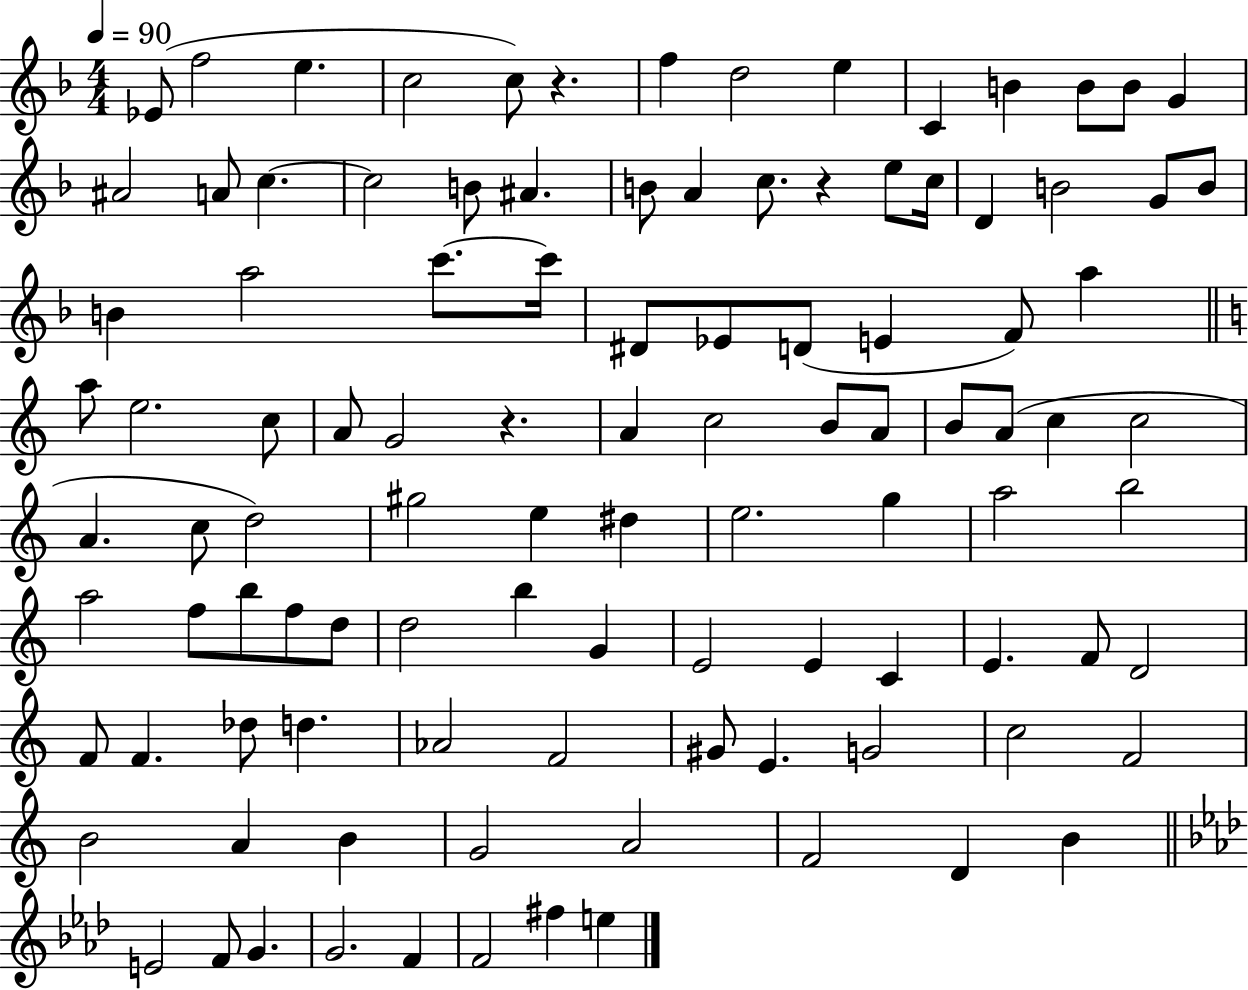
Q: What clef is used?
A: treble